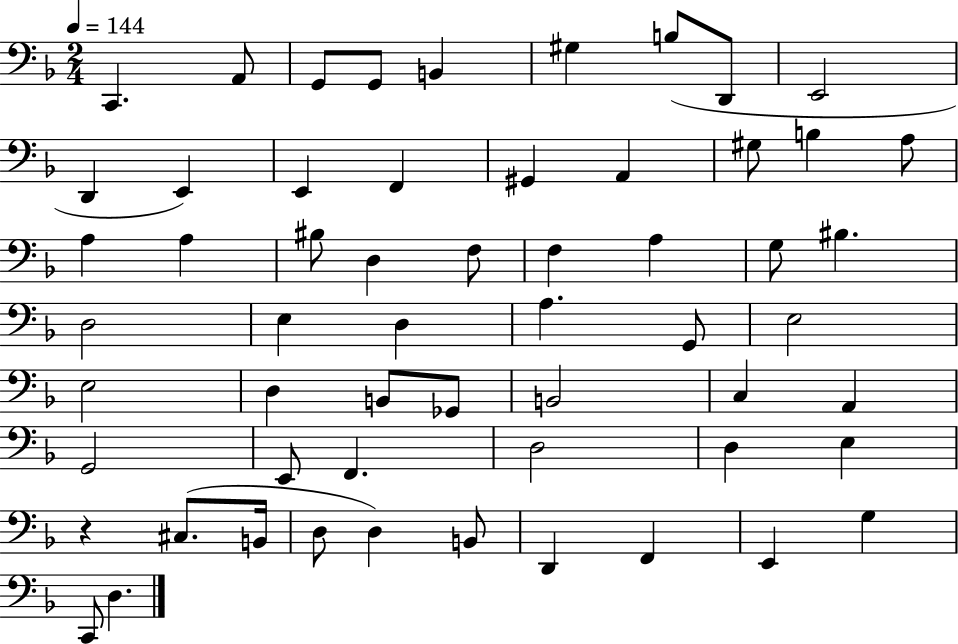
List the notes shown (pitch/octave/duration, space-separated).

C2/q. A2/e G2/e G2/e B2/q G#3/q B3/e D2/e E2/h D2/q E2/q E2/q F2/q G#2/q A2/q G#3/e B3/q A3/e A3/q A3/q B#3/e D3/q F3/e F3/q A3/q G3/e B#3/q. D3/h E3/q D3/q A3/q. G2/e E3/h E3/h D3/q B2/e Gb2/e B2/h C3/q A2/q G2/h E2/e F2/q. D3/h D3/q E3/q R/q C#3/e. B2/s D3/e D3/q B2/e D2/q F2/q E2/q G3/q C2/e D3/q.